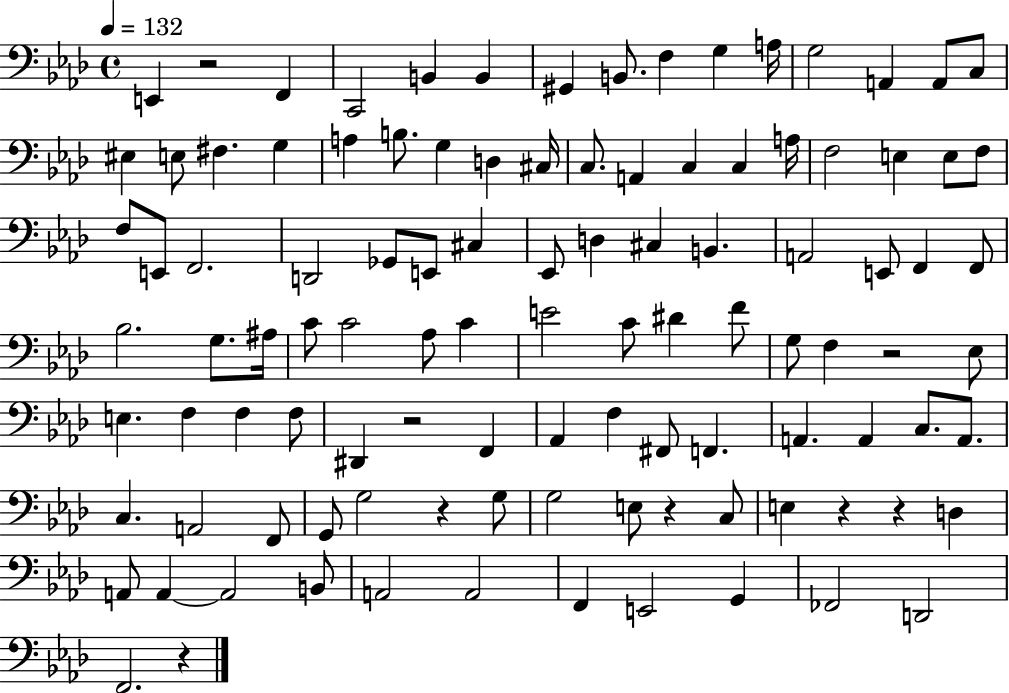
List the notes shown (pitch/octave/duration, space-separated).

E2/q R/h F2/q C2/h B2/q B2/q G#2/q B2/e. F3/q G3/q A3/s G3/h A2/q A2/e C3/e E#3/q E3/e F#3/q. G3/q A3/q B3/e. G3/q D3/q C#3/s C3/e. A2/q C3/q C3/q A3/s F3/h E3/q E3/e F3/e F3/e E2/e F2/h. D2/h Gb2/e E2/e C#3/q Eb2/e D3/q C#3/q B2/q. A2/h E2/e F2/q F2/e Bb3/h. G3/e. A#3/s C4/e C4/h Ab3/e C4/q E4/h C4/e D#4/q F4/e G3/e F3/q R/h Eb3/e E3/q. F3/q F3/q F3/e D#2/q R/h F2/q Ab2/q F3/q F#2/e F2/q. A2/q. A2/q C3/e. A2/e. C3/q. A2/h F2/e G2/e G3/h R/q G3/e G3/h E3/e R/q C3/e E3/q R/q R/q D3/q A2/e A2/q A2/h B2/e A2/h A2/h F2/q E2/h G2/q Fb2/h D2/h F2/h. R/q